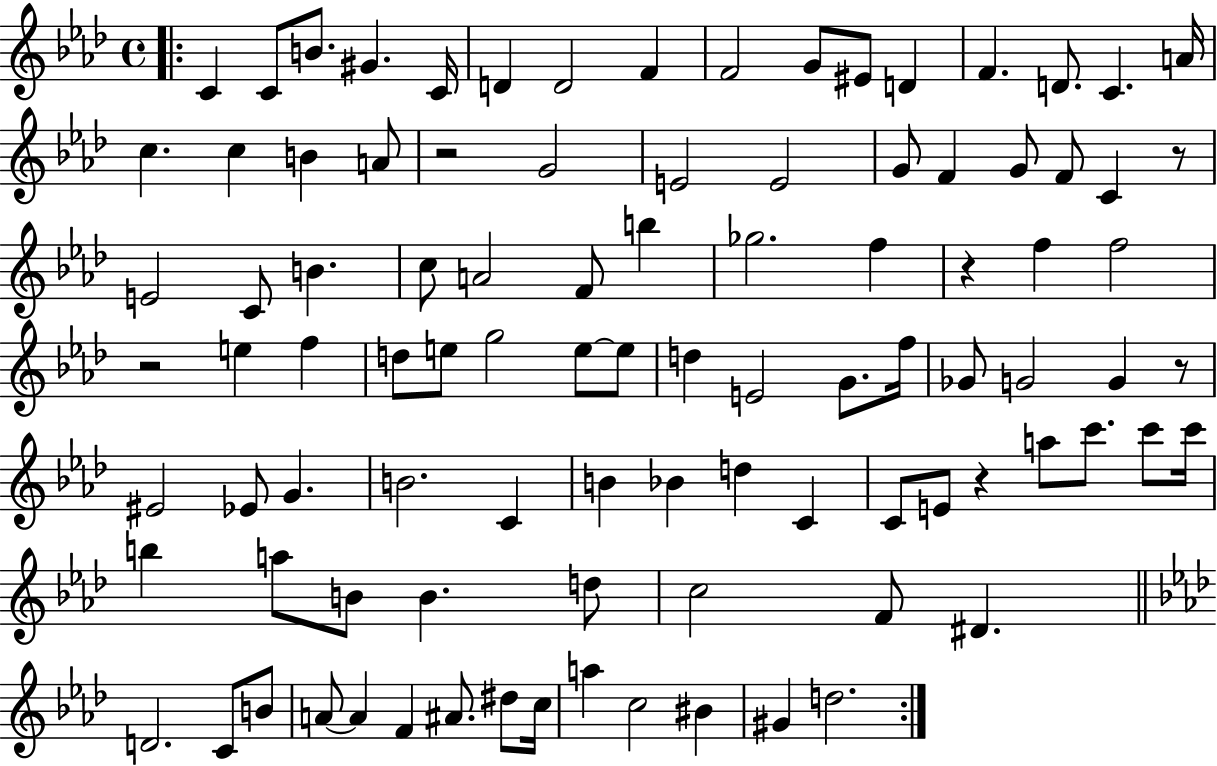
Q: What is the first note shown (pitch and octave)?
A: C4